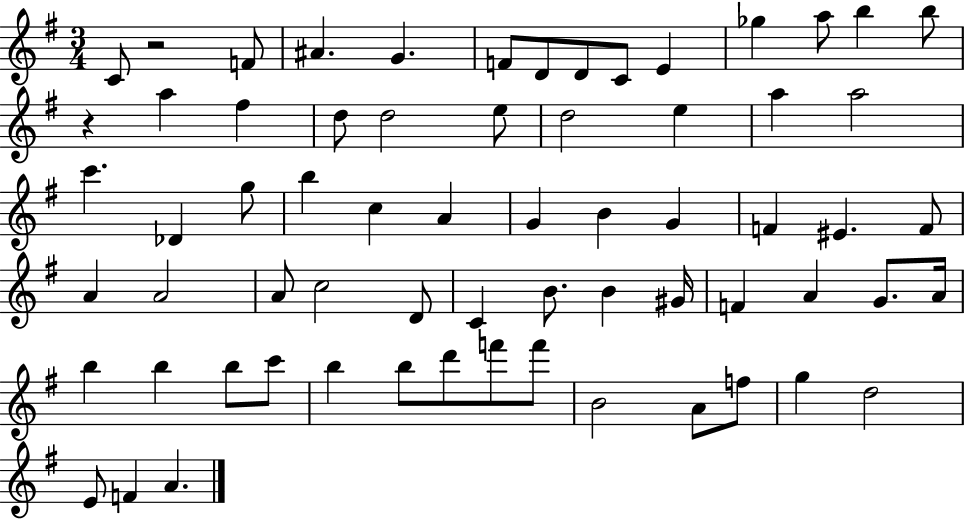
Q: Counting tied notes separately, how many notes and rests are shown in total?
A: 66